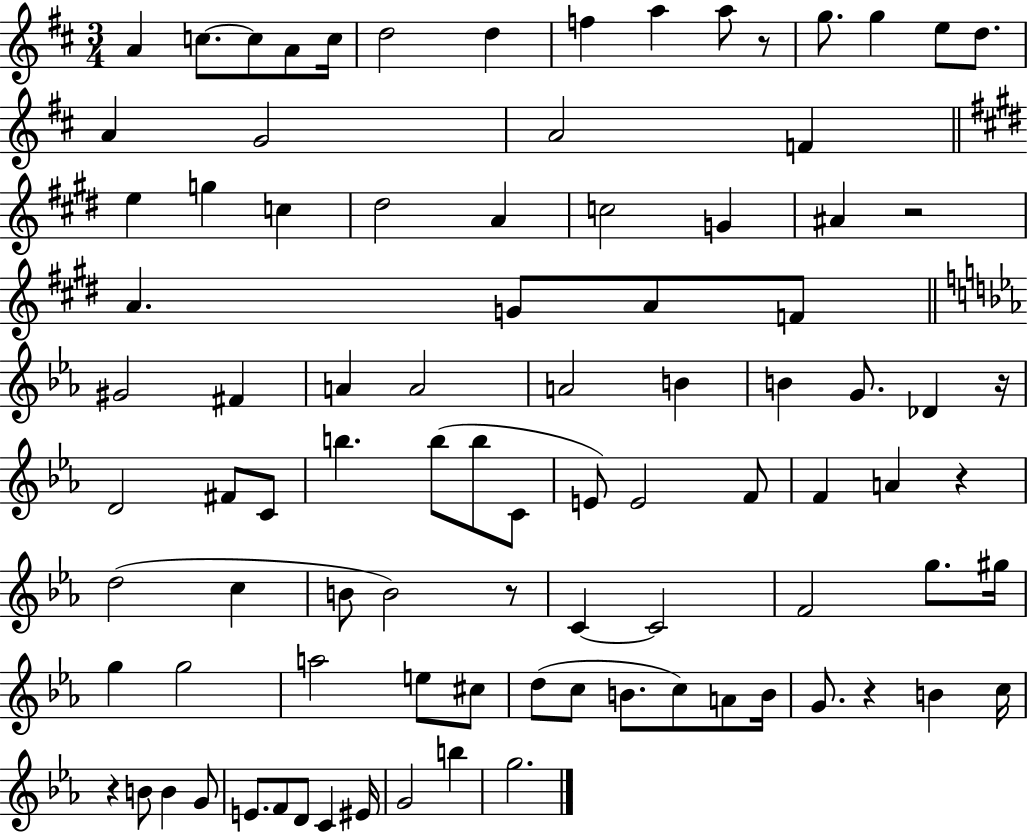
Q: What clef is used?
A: treble